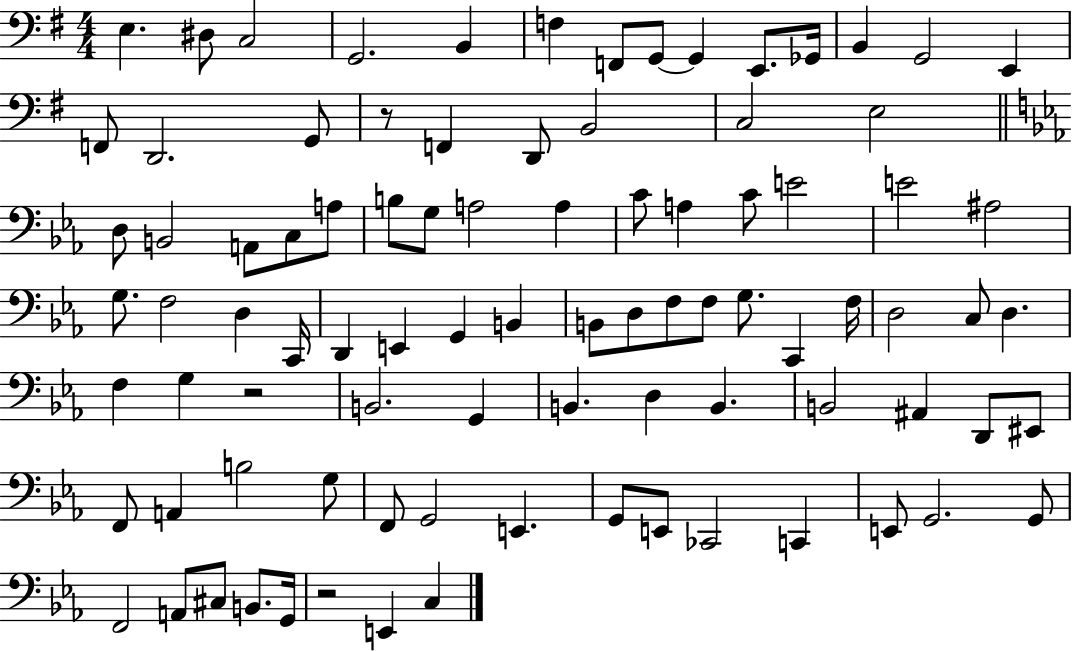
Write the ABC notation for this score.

X:1
T:
M:4/4
L:1/8
K:G clef=bass
E,3 ^D, C,4 | G,,6 B,,2 | =F,2 =F,, G,,- G,,2 E,,3/2 _G,,/2 | B,,2 G,,4 E,,2 |
=F,, D,,6 G,, | z =F,,2 D,, B,,4 | C,4 E,4 ||
K:Eb clef=bass
D, =B,,4 =A,, C, =A, | =B, G, =A,4 =A,2 | C =A,2 C =E4 | =E4 ^A,4 |
G,3/2 F,4 D,2 C,,/2 | D,,2 =E,,2 G,,2 =B,,2 | =B,, D, F, F, G,3/2 C,,2 F,/2 | D,4 C, D,3 |
F,2 G,2 z4 | =B,,6 G,,2 | =B,,3 D,2 =B,,3 | =B,,4 ^A,,2 D,, ^E,, |
F,, =A,,2 =B,4 G, | F,, G,,4 =E,,3 | G,, =E,, _C,,4 =C,,2 | =E,, G,,6 G,, |
F,,4 =A,, ^C, =B,,3/2 G,,/2 | z4 =E,,2 C,2 |]